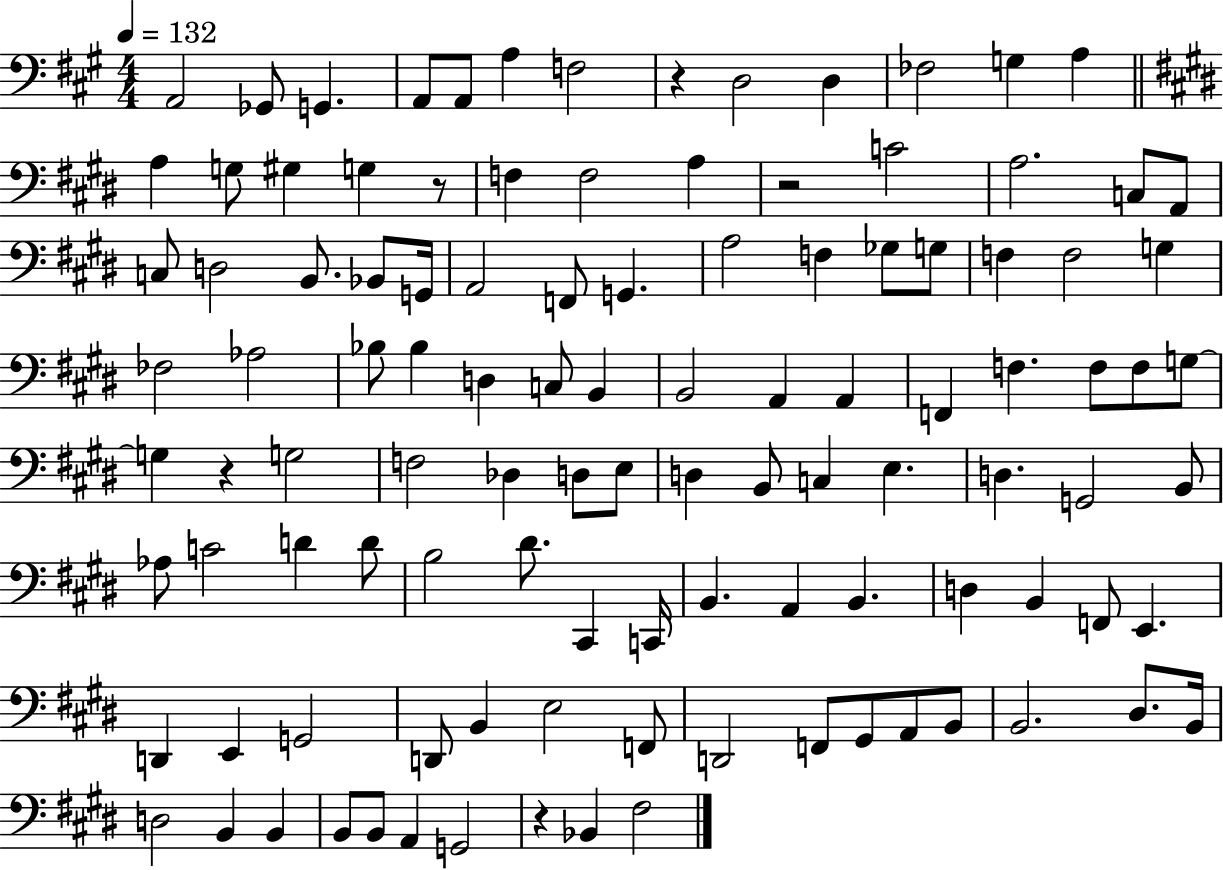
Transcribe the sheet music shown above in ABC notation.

X:1
T:
M:4/4
L:1/8
Q:1/4=132
K:A clef=bass
A,,4 _G,, =G,,3 | A,, A,, A,2 =F,4 | z2 D,4 D,2 | _F,4 =G,2 A,2 ||
K:E clef=bass
A,2 =G, ^G,2 =G,2 z | =F,2 =F,4 A,2 | z4 =C4 | A,6 =C, A,, |
=C, =D,4 B,,3/2 _B,, =G,,/2 | A,,4 =F,, =G,,3 | A,4 =F,2 _G, =G, | =F,2 =F,4 =G,2 |
_F,4 _A,4 | _B, _B,2 =D,2 =C, =B,,2 | B,,4 A,,2 A,,2 | =F,,2 =F,3 =F, =F, =G,- |
=G,2 z2 =G,4 | =F,4 _D,2 =D, E, | =D,2 B,, =C,2 E,3 | =D,3 =G,,4 B,, |
_A, =C4 =D2 =D | B,4 D3/2 C,,2 =C,,/2 | B,,3 A,,2 B,,3 | =D,2 B,,2 =F,, E,,3 |
=D,,2 E,,2 =G,,4 | =D,, B,,2 E,4 =F,, | =D,,4 =F,, G,, A,, B,, | B,,6 D,3/2 B,,/2 |
=D,4 B,,2 B,,2 | B,, B,, A,,2 =G,,4 | z2 _B,,2 F,4 |]